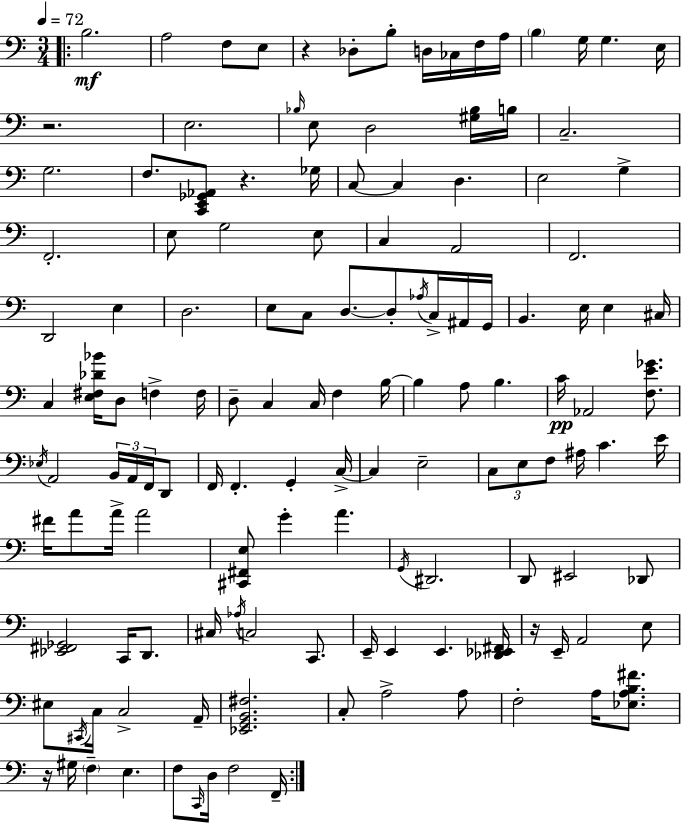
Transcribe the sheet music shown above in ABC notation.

X:1
T:
M:3/4
L:1/8
Q:1/4=72
K:Am clef=bass
|: !mf!B,6 | A,4 F, E, | z2 ._D, .B, =D,/2 _C,/2 F,/2 A,/2 | B,2 G,/2 G,3 E,/2 |
z6 | E,6 | {_B,/2} E, D,4 [^G,_B,]/2 =B,/2 | !tenuto!C,6 |
G,6 | F,3/2 [C,,E,,_G,,_A,,] z3 _G,/2 | C,- C,2 D,3 | E,4 !accent!G,2 |
.F,,6 | E, G,4 E, | C,2 A,,4 | F,,6 |
D,,4 E,2 | D,6 | E, C, D,3/2- .D, {/_A,/2} !accent!C,/2 ^A,,/2 G,,/2 | B,,3 E,/2 E,2 ^C,/2 |
C,2 [E,^F,_D_B]/2 =D, !accent!=F,2 =F,/2 | !tenuto!D, C,2 C,/2 F,2 B,/2- | B,2 A, B,3 | !pp!C/2 _A,,4 [F,E_G]3/2 |
{/_E,/2} A,,4 (3B,,/2 A,,/2 F,,/2 D,, | F,,/2 .F,,3 .G,,2 !accent!C,/2- | C,2 !tenuto!E,4 | (3C, E, F, ^A,/2 C3 E/2 |
^F/2 A !accent!A/2 A4 | [^C,,^F,,E,] .G2 A3 | {/G,,/2} ^D,,6 | D,, ^E,,4 _D,, |
[_E,,^F,,_G,,]4 C,,/2 D,,3/2 | ^C,/2 {/_A,/2} =C,4 =C,,3/2 | !tenuto!E,,/2 E,,2 E,,3 [_D,,_E,,^F,,]/2 | z/2 !tenuto!E,,/2 A,,4 E, |
^E, {/^C,,/2} =C,/2 !accent!=C,4 !tenuto!A,,/2 | [_E,,G,,B,,^F,]6 | .C, !accent!A,4 A, | .F,4 A,/2 [_E,A,B,^F]3/2 |
z/2 ^G,/2 !tenuto!F,2 E,3 | F, {C,,/2} D,/2 F,4 !tenuto!F,,/2 :|